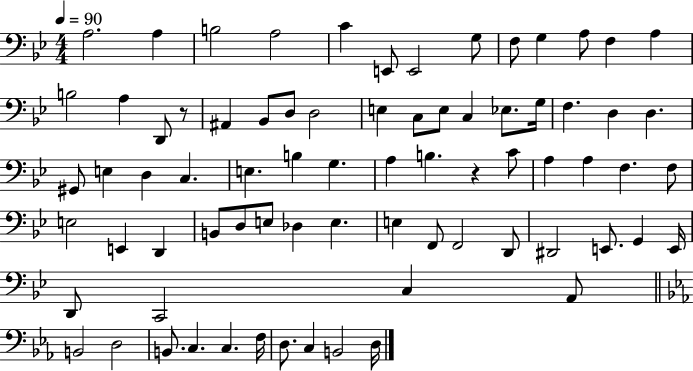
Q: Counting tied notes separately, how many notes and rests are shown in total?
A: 75